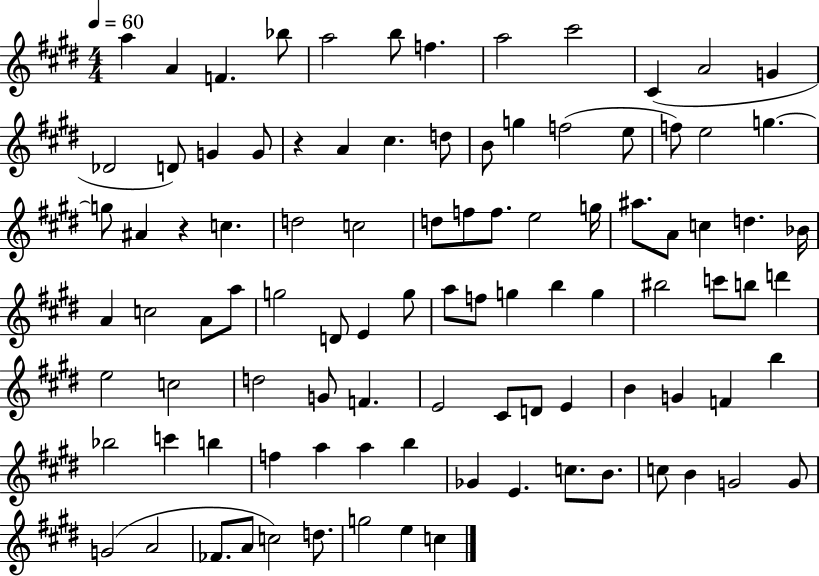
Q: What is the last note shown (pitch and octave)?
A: C5